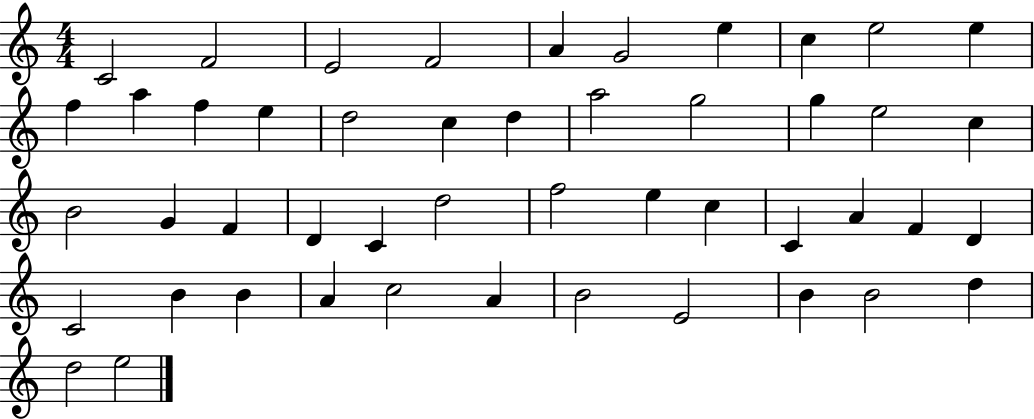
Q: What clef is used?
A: treble